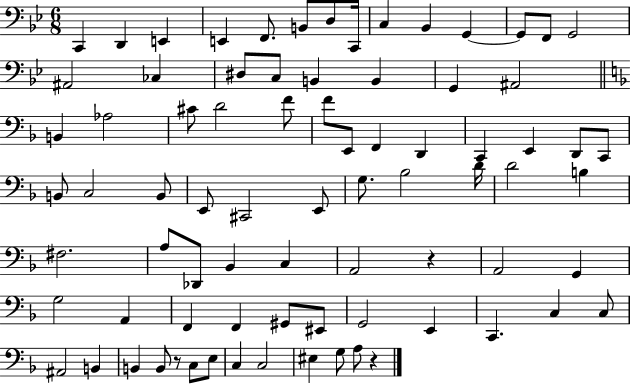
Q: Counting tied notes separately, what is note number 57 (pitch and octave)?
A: F2